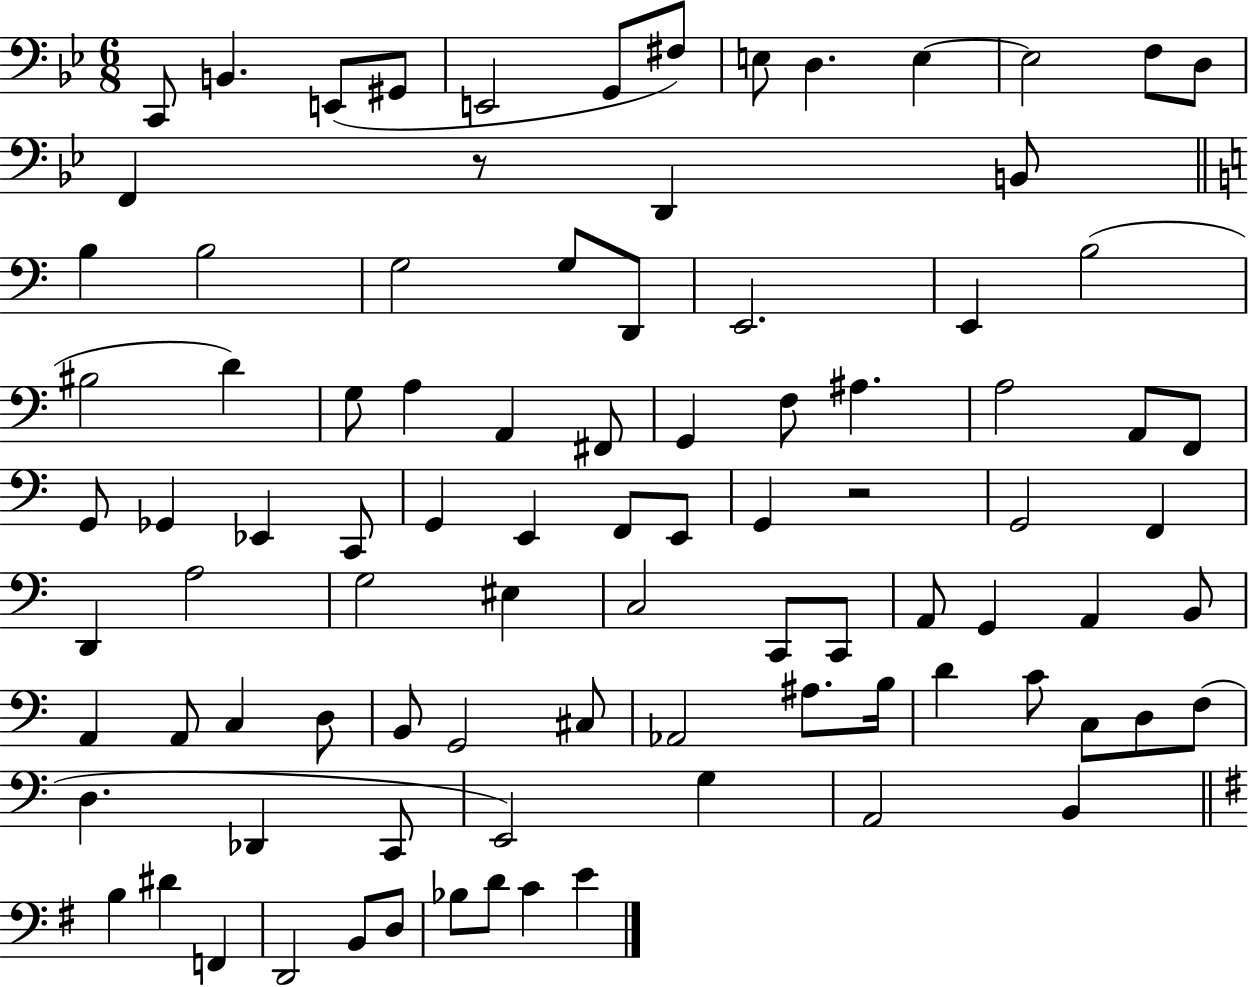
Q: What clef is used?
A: bass